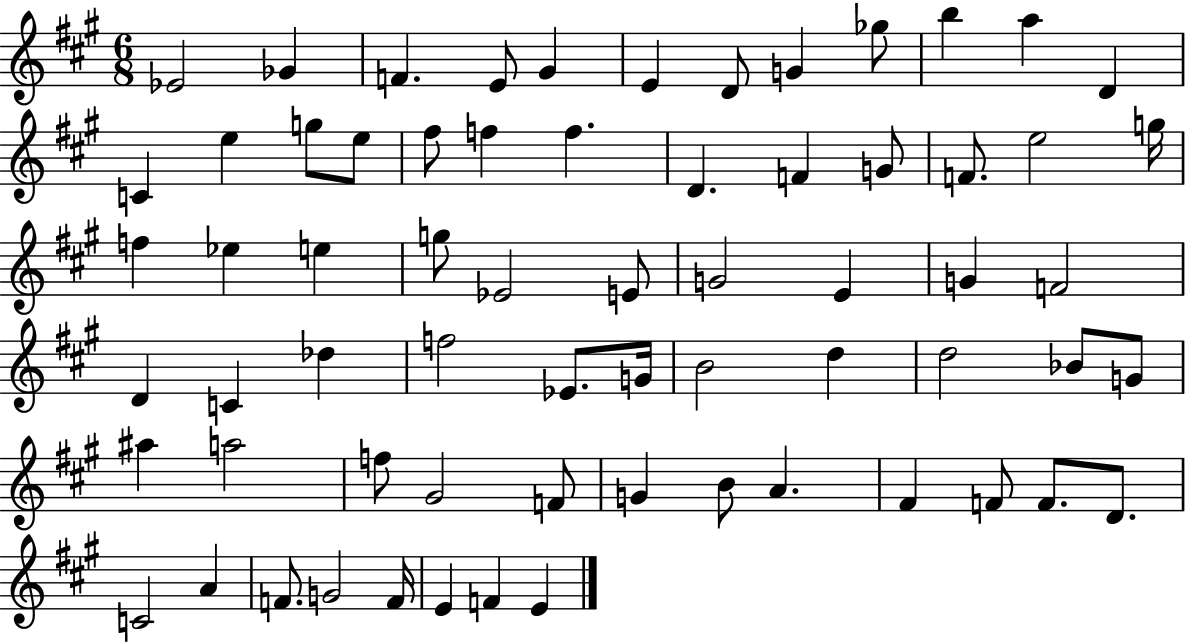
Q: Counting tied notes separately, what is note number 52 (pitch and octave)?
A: G4